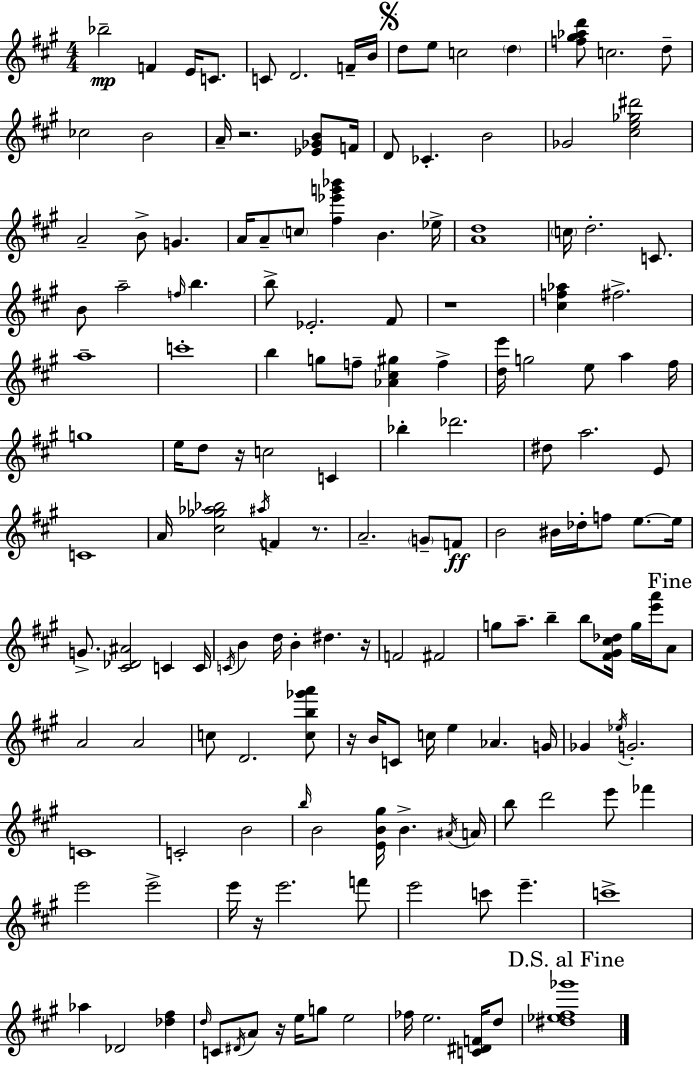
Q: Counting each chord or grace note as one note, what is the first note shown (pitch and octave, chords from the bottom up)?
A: Bb5